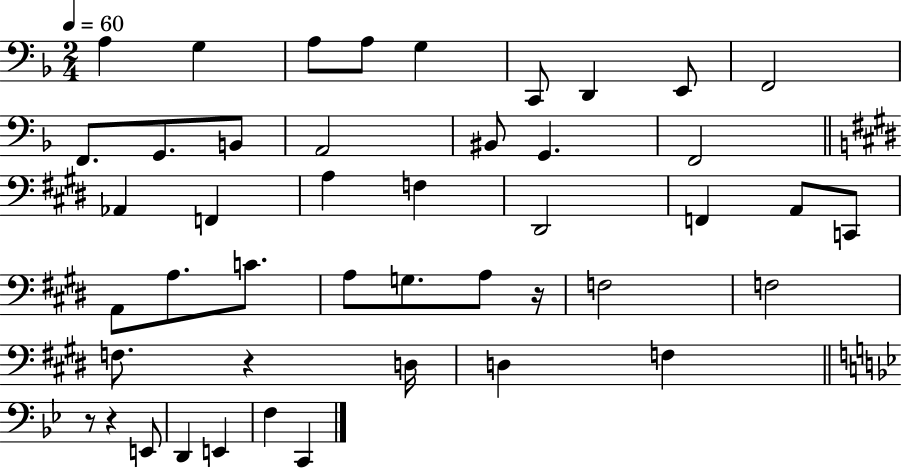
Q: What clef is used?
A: bass